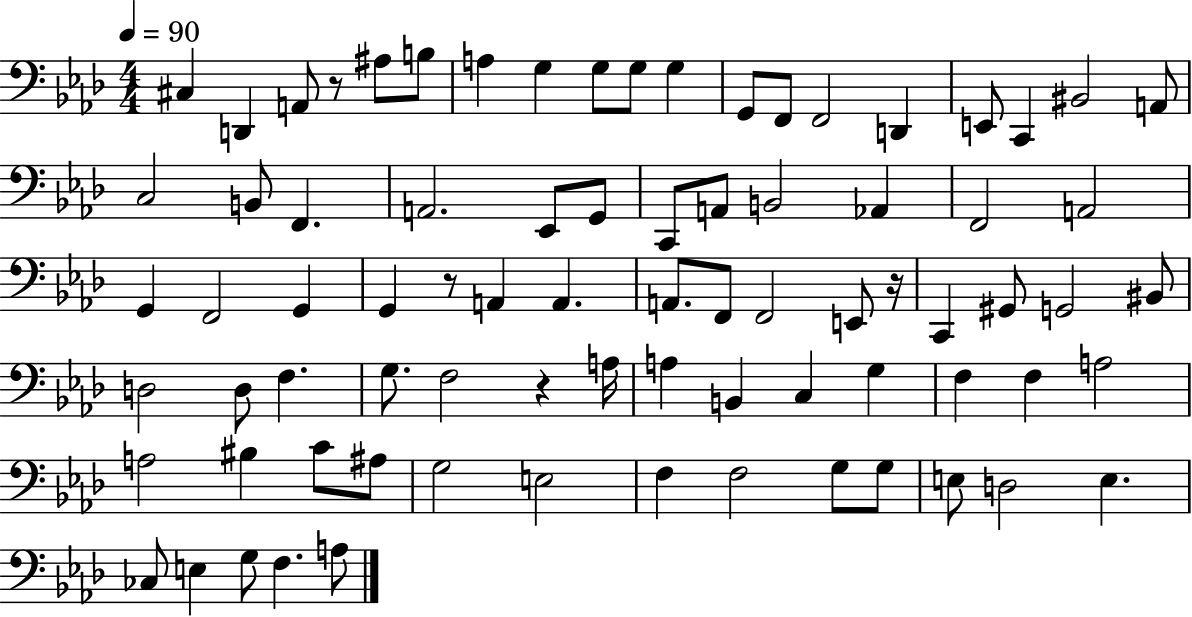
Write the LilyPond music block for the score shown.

{
  \clef bass
  \numericTimeSignature
  \time 4/4
  \key aes \major
  \tempo 4 = 90
  cis4 d,4 a,8 r8 ais8 b8 | a4 g4 g8 g8 g4 | g,8 f,8 f,2 d,4 | e,8 c,4 bis,2 a,8 | \break c2 b,8 f,4. | a,2. ees,8 g,8 | c,8 a,8 b,2 aes,4 | f,2 a,2 | \break g,4 f,2 g,4 | g,4 r8 a,4 a,4. | a,8. f,8 f,2 e,8 r16 | c,4 gis,8 g,2 bis,8 | \break d2 d8 f4. | g8. f2 r4 a16 | a4 b,4 c4 g4 | f4 f4 a2 | \break a2 bis4 c'8 ais8 | g2 e2 | f4 f2 g8 g8 | e8 d2 e4. | \break ces8 e4 g8 f4. a8 | \bar "|."
}